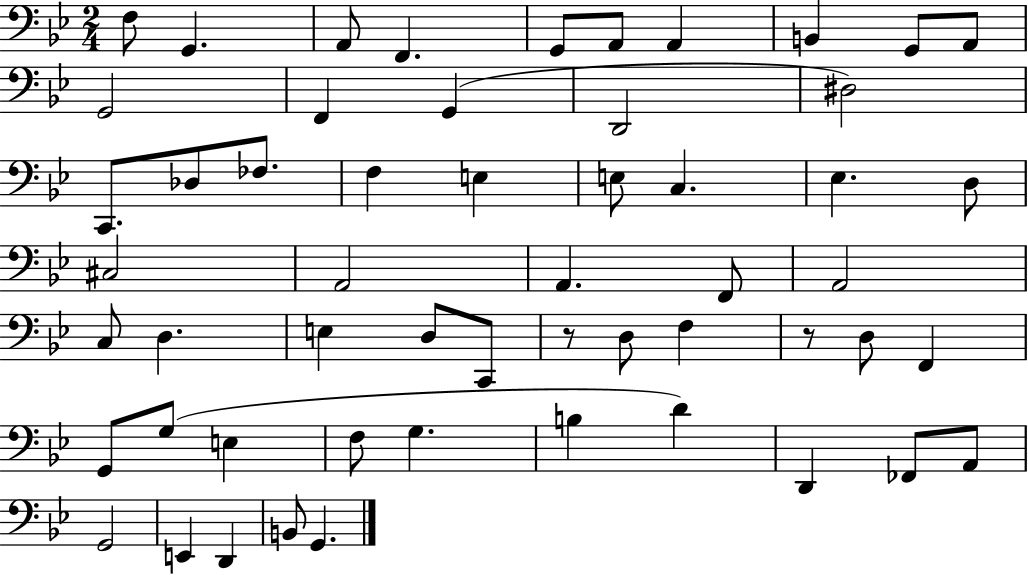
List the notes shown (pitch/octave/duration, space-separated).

F3/e G2/q. A2/e F2/q. G2/e A2/e A2/q B2/q G2/e A2/e G2/h F2/q G2/q D2/h D#3/h C2/e. Db3/e Fb3/e. F3/q E3/q E3/e C3/q. Eb3/q. D3/e C#3/h A2/h A2/q. F2/e A2/h C3/e D3/q. E3/q D3/e C2/e R/e D3/e F3/q R/e D3/e F2/q G2/e G3/e E3/q F3/e G3/q. B3/q D4/q D2/q Fb2/e A2/e G2/h E2/q D2/q B2/e G2/q.